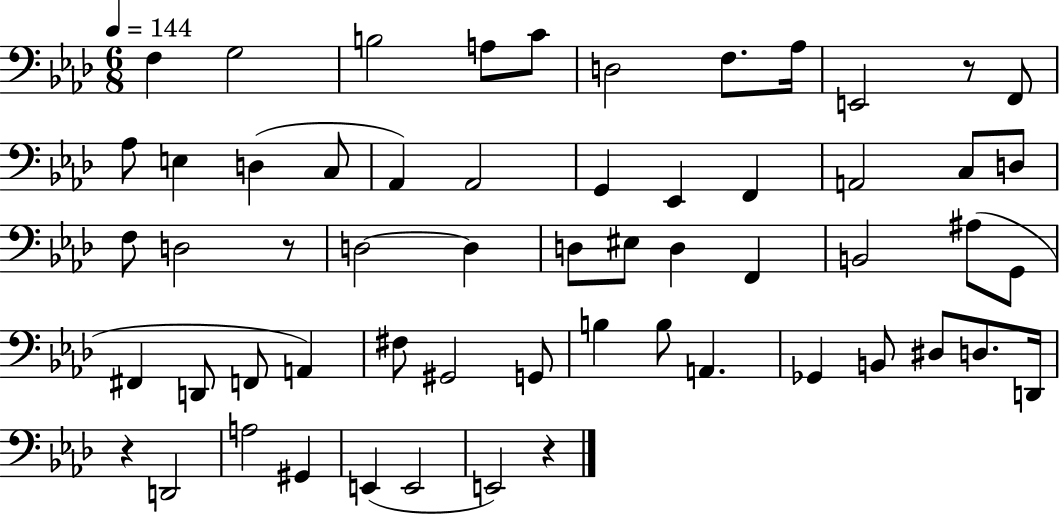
{
  \clef bass
  \numericTimeSignature
  \time 6/8
  \key aes \major
  \tempo 4 = 144
  f4 g2 | b2 a8 c'8 | d2 f8. aes16 | e,2 r8 f,8 | \break aes8 e4 d4( c8 | aes,4) aes,2 | g,4 ees,4 f,4 | a,2 c8 d8 | \break f8 d2 r8 | d2~ d4 | d8 eis8 d4 f,4 | b,2 ais8( g,8 | \break fis,4 d,8 f,8 a,4) | fis8 gis,2 g,8 | b4 b8 a,4. | ges,4 b,8 dis8 d8. d,16 | \break r4 d,2 | a2 gis,4 | e,4( e,2 | e,2) r4 | \break \bar "|."
}